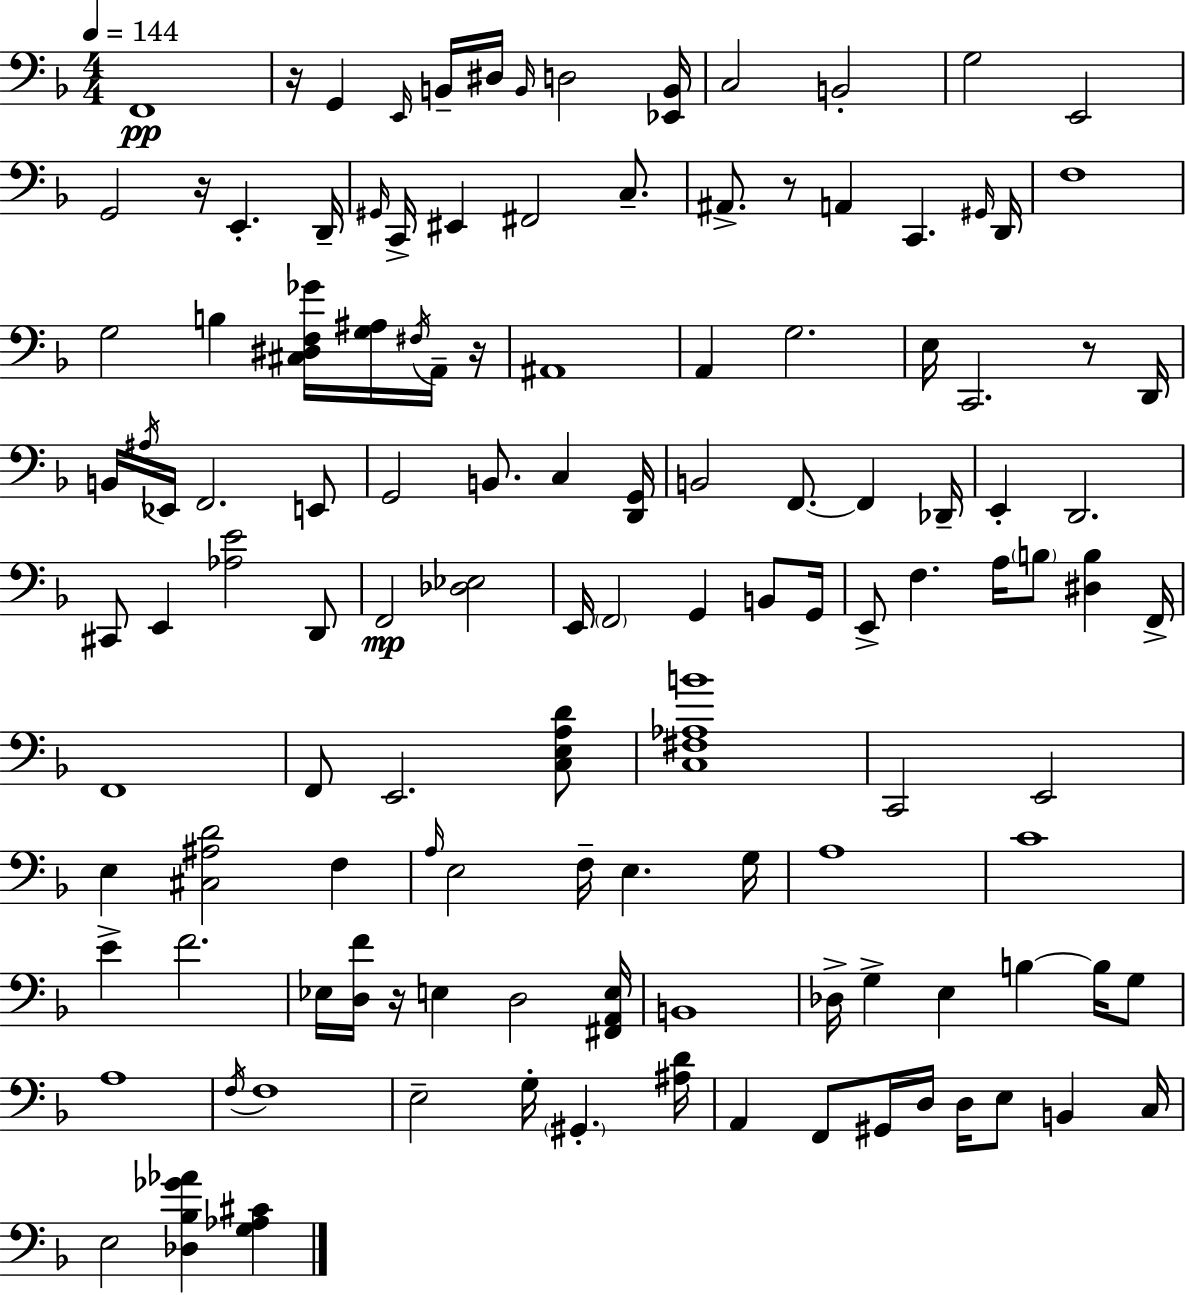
F2/w R/s G2/q {E2/s} B2/s D#3/s {B2/s} D3/h [Eb2,B2]/s C3/h B2/h G3/h E2/h G2/h R/s E2/q. D2/s {G#2/s} C2/s E#2/q F#2/h C3/e. A#2/e. R/e A2/q C2/q. {G#2/s} D2/s F3/w G3/h B3/q [C#3,D#3,F3,Gb4]/s [G3,A#3]/s {F#3/s} A2/s R/s A#2/w A2/q G3/h. E3/s C2/h. R/e D2/s B2/s {A#3/s} Eb2/s F2/h. E2/e G2/h B2/e. C3/q [D2,G2]/s B2/h F2/e. F2/q Db2/s E2/q D2/h. C#2/e E2/q [Ab3,E4]/h D2/e F2/h [Db3,Eb3]/h E2/s F2/h G2/q B2/e G2/s E2/e F3/q. A3/s B3/e [D#3,B3]/q F2/s F2/w F2/e E2/h. [C3,E3,A3,D4]/e [C3,F#3,Ab3,B4]/w C2/h E2/h E3/q [C#3,A#3,D4]/h F3/q {A3/s} E3/h F3/s E3/q. G3/s A3/w C4/w E4/q F4/h. Eb3/s [D3,F4]/s R/s E3/q D3/h [F#2,A2,E3]/s B2/w Db3/s G3/q E3/q B3/q B3/s G3/e A3/w {F3/s} F3/w E3/h G3/s G#2/q. [A#3,D4]/s A2/q F2/e G#2/s D3/s D3/s E3/e B2/q C3/s E3/h [Db3,Bb3,Gb4,Ab4]/q [G3,Ab3,C#4]/q